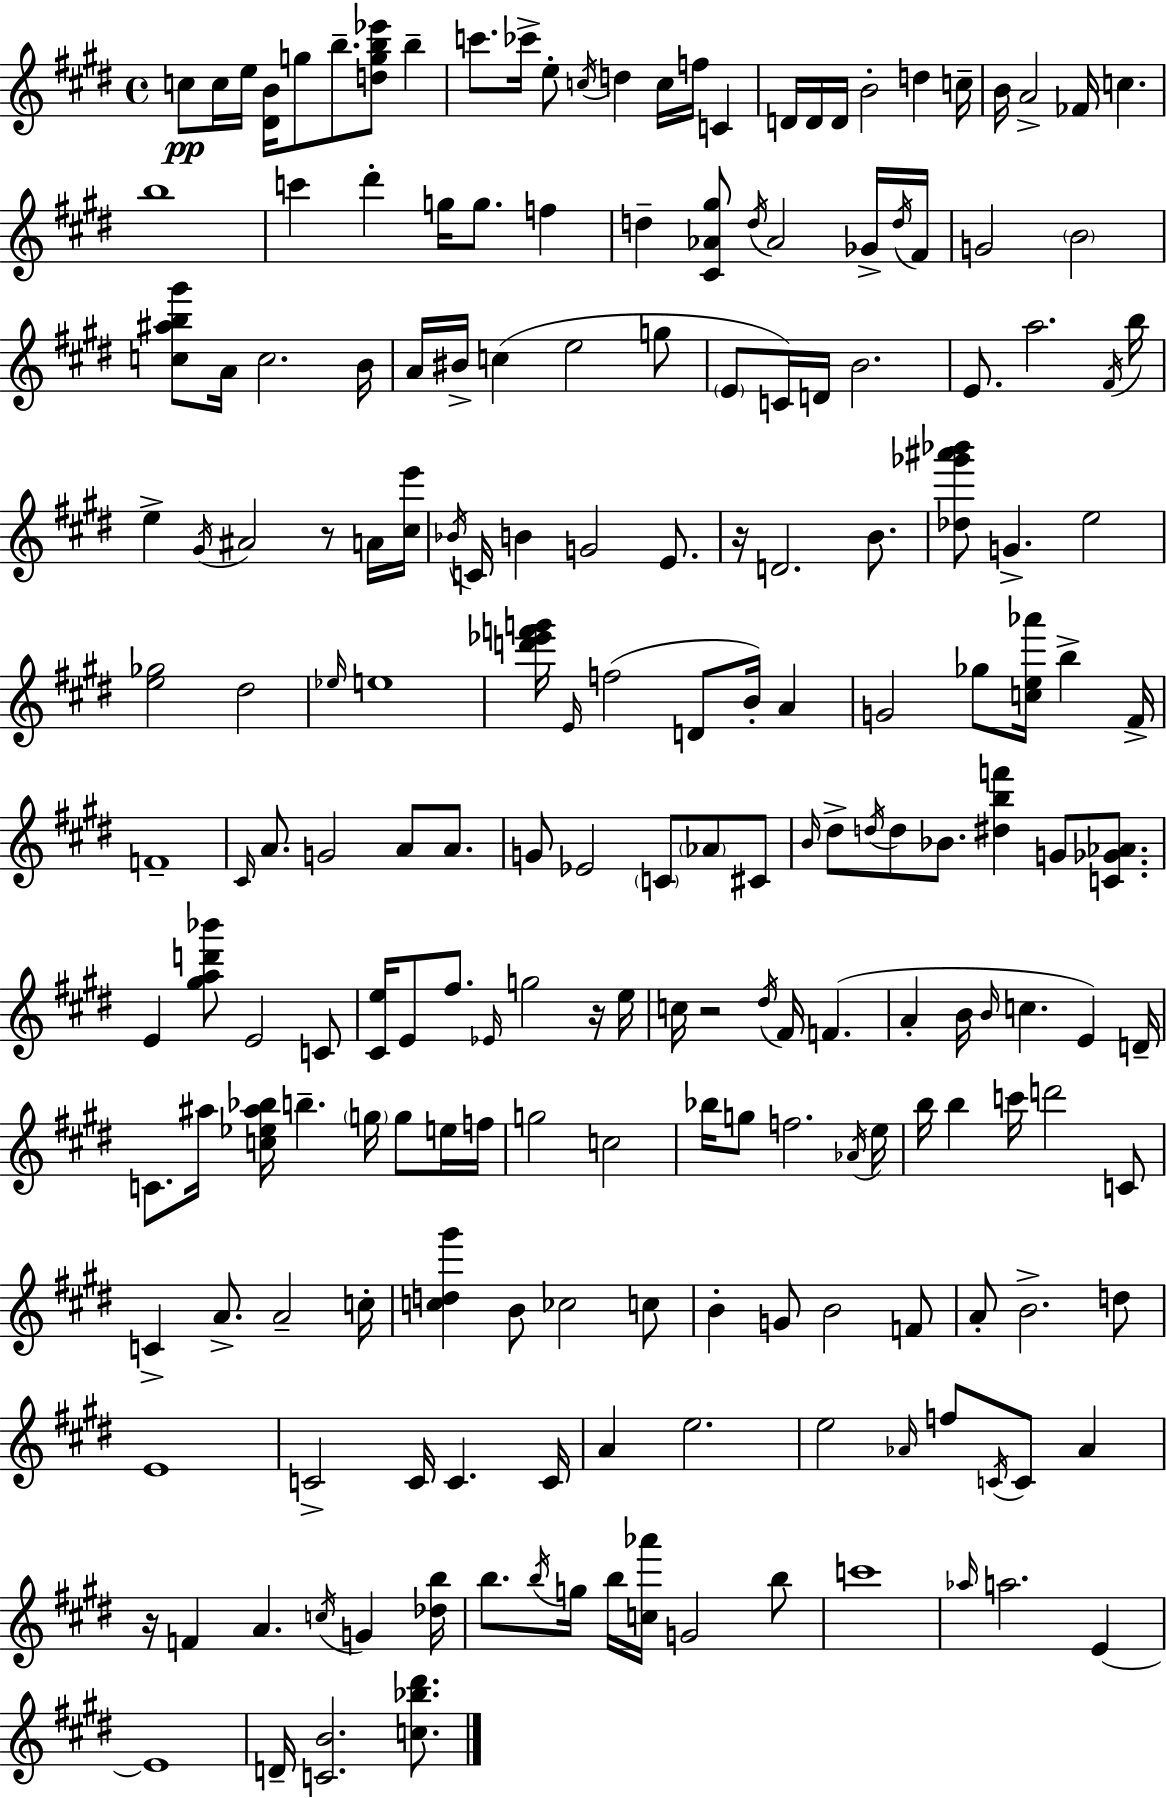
{
  \clef treble
  \time 4/4
  \defaultTimeSignature
  \key e \major
  c''8\pp c''16 e''16 <dis' b'>16 g''8 b''8.-- <d'' g'' b'' ees'''>8 b''4-- | c'''8. ces'''16-> e''8-. \acciaccatura { c''16 } d''4 c''16 f''16 c'4 | d'16 d'16 d'16 b'2-. d''4 c''16-- | b'16 a'2-> fes'16 c''4. | \break b''1 | c'''4 dis'''4-. g''16 g''8. f''4 | d''4-- <cis' aes' gis''>8 \acciaccatura { d''16 } aes'2 ges'16-> \acciaccatura { d''16 } fis'16 | g'2 \parenthesize b'2 | \break <c'' ais'' b'' gis'''>8 a'16 c''2. b'16 | a'16 bis'16-> c''4( e''2 g''8 | \parenthesize e'8 c'16) d'16 b'2. | e'8. a''2. \acciaccatura { fis'16 } b''16 | \break e''4-> \acciaccatura { gis'16 } ais'2 r8 a'16 <cis'' e'''>16 | \acciaccatura { bes'16 } c'16 b'4 g'2 e'8. | r16 d'2. b'8. | <des'' ges''' ais''' bes'''>8 g'4.-> e''2 | \break <e'' ges''>2 dis''2 | \grace { ees''16 } e''1 | <d''' ees''' f''' g'''>16 \grace { e'16 }( f''2 d'8 b'16-.) a'4 | g'2 ges''8 <c'' e'' aes'''>16 b''4-> fis'16-> | \break f'1-- | \grace { cis'16 } a'8. g'2 a'8 a'8. | g'8 ees'2 \parenthesize c'8 \parenthesize aes'8 cis'8 | \grace { b'16 } dis''8-> \acciaccatura { d''16 } d''8 bes'8. <dis'' b'' f'''>4 g'8 <c' ges' aes'>8. | \break e'4 <gis'' a'' d''' bes'''>8 e'2 c'8 | <cis' e''>16 e'8 fis''8. \grace { ees'16 } g''2 r16 e''16 | c''16 r2 \acciaccatura { dis''16 } fis'16 f'4.( | a'4-. b'16 \grace { b'16 } c''4. e'4) d'16-- | \break c'8. ais''16 <c'' ees'' ais'' bes''>16 b''4.-- \parenthesize g''16 g''8 e''16 f''16 | g''2 c''2 | bes''16 g''8 f''2. \acciaccatura { aes'16 } e''16 | b''16 b''4 c'''16 d'''2 c'8 | \break c'4-> a'8.-> a'2-- c''16-. | <c'' d'' gis'''>4 b'8 ces''2 c''8 | b'4-. g'8 b'2 f'8 | a'8-. b'2.-> d''8 | \break e'1 | c'2-> c'16 c'4. c'16 | a'4 e''2. | e''2 \grace { aes'16 } f''8 \acciaccatura { c'16 } c'8 aes'4 | \break r16 f'4 a'4. \acciaccatura { c''16 } g'4 <des'' b''>16 | b''8. \acciaccatura { b''16 } g''16 b''16 <c'' aes'''>16 g'2 b''8 | c'''1 | \grace { aes''16 } a''2. e'4~ | \break e'1 | d'16-- <c' b'>2. <c'' bes'' dis'''>8. | \bar "|."
}